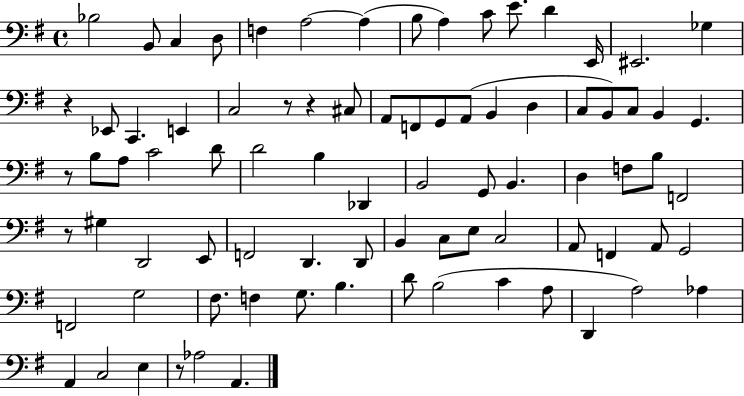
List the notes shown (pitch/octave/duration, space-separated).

Bb3/h B2/e C3/q D3/e F3/q A3/h A3/q B3/e A3/q C4/e E4/e. D4/q E2/s E#2/h. Gb3/q R/q Eb2/e C2/q. E2/q C3/h R/e R/q C#3/e A2/e F2/e G2/e A2/e B2/q D3/q C3/e B2/e C3/e B2/q G2/q. R/e B3/e A3/e C4/h D4/e D4/h B3/q Db2/q B2/h G2/e B2/q. D3/q F3/e B3/e F2/h R/e G#3/q D2/h E2/e F2/h D2/q. D2/e B2/q C3/e E3/e C3/h A2/e F2/q A2/e G2/h F2/h G3/h F#3/e. F3/q G3/e. B3/q. D4/e B3/h C4/q A3/e D2/q A3/h Ab3/q A2/q C3/h E3/q R/e Ab3/h A2/q.